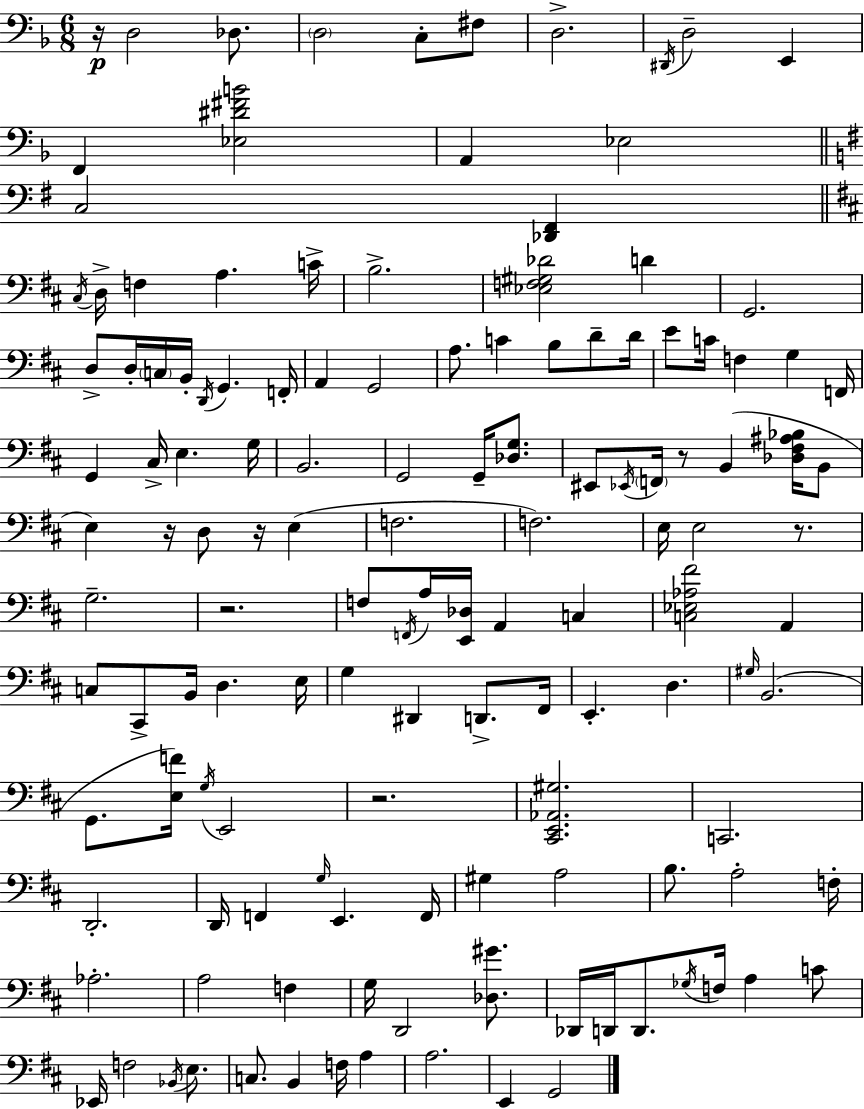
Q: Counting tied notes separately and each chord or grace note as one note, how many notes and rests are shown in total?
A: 134